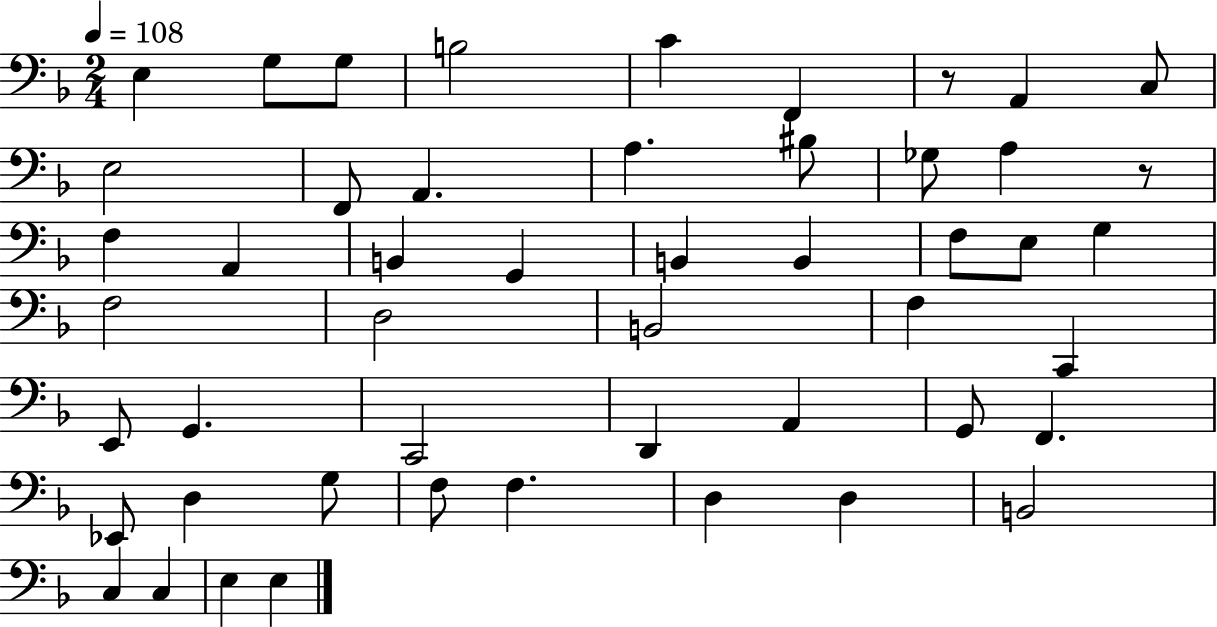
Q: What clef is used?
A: bass